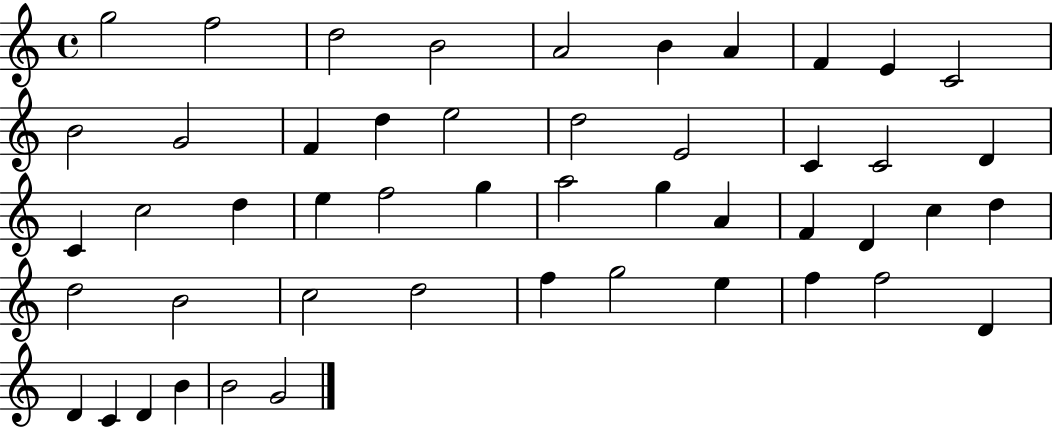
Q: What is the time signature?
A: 4/4